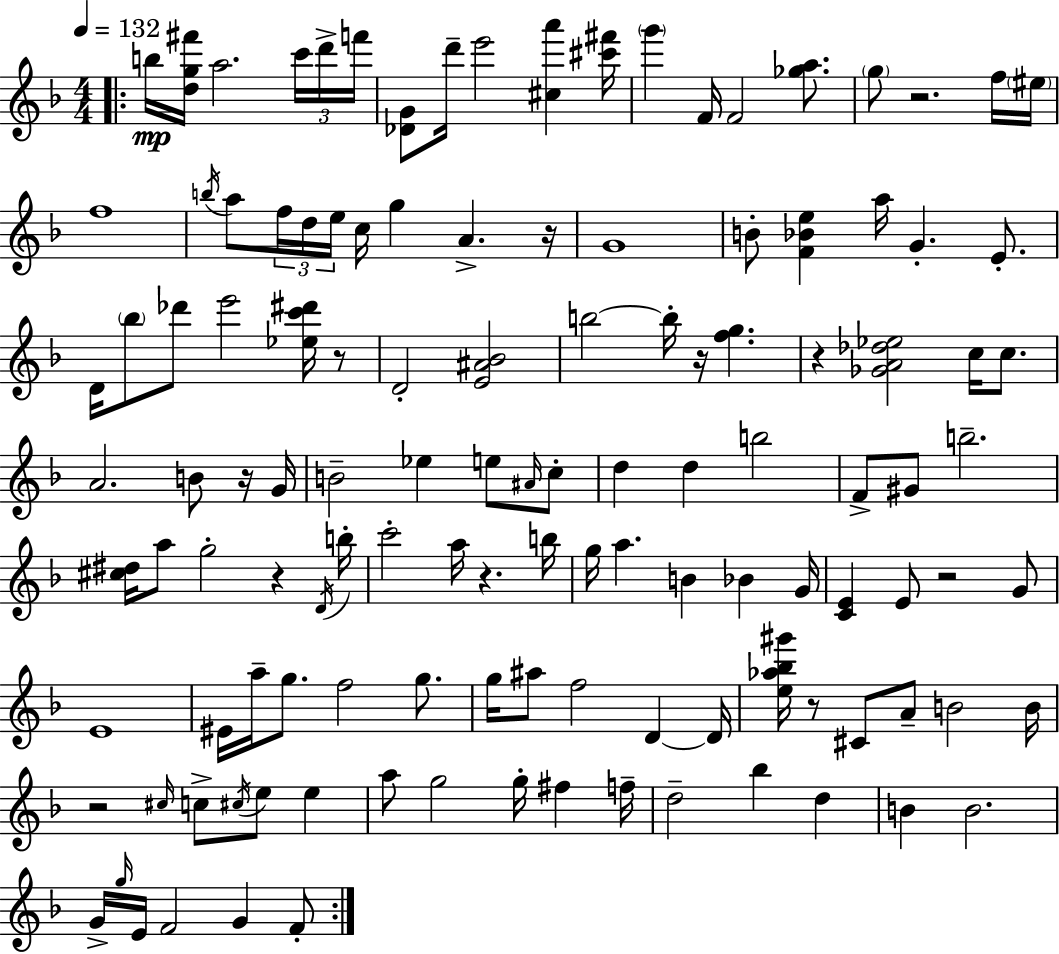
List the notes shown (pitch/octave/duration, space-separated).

B5/s [D5,G5,F#6]/s A5/h. 3(C6/s D6/s F6/s) [Db4,G4]/e D6/s E6/h [C#5,A6]/q [C#6,F#6]/s G6/q F4/s F4/h [Gb5,A5]/e. G5/e R/h. F5/s E#5/s F5/w {B5/s} A5/e 3(F5/s D5/s E5/s) C5/s G5/q A4/q. R/s G4/w B4/e [F4,Bb4,E5]/q A5/s G4/q. E4/e. D4/s Bb5/e Db6/e E6/h [Eb5,C6,D#6]/s R/e D4/h [E4,A#4,Bb4]/h B5/h B5/s R/s [F5,G5]/q. R/q [Gb4,A4,Db5,Eb5]/h C5/s C5/e. A4/h. B4/e R/s G4/s B4/h Eb5/q E5/e {A#4/s} C5/e D5/q D5/q B5/h F4/e G#4/e B5/h. [C#5,D#5]/s A5/e G5/h R/q {D4/s} B5/s C6/h A5/s R/q. B5/s G5/s A5/q. B4/q Bb4/q G4/s [C4,E4]/q E4/e R/h G4/e E4/w E#4/s A5/s G5/e. F5/h G5/e. G5/s A#5/e F5/h D4/q D4/s [E5,Ab5,Bb5,G#6]/s R/e C#4/e A4/e B4/h B4/s R/h {C#5/s} C5/e {C#5/s} E5/e E5/q A5/e G5/h G5/s F#5/q F5/s D5/h Bb5/q D5/q B4/q B4/h. G4/s {G5/s} E4/s F4/h G4/q F4/e